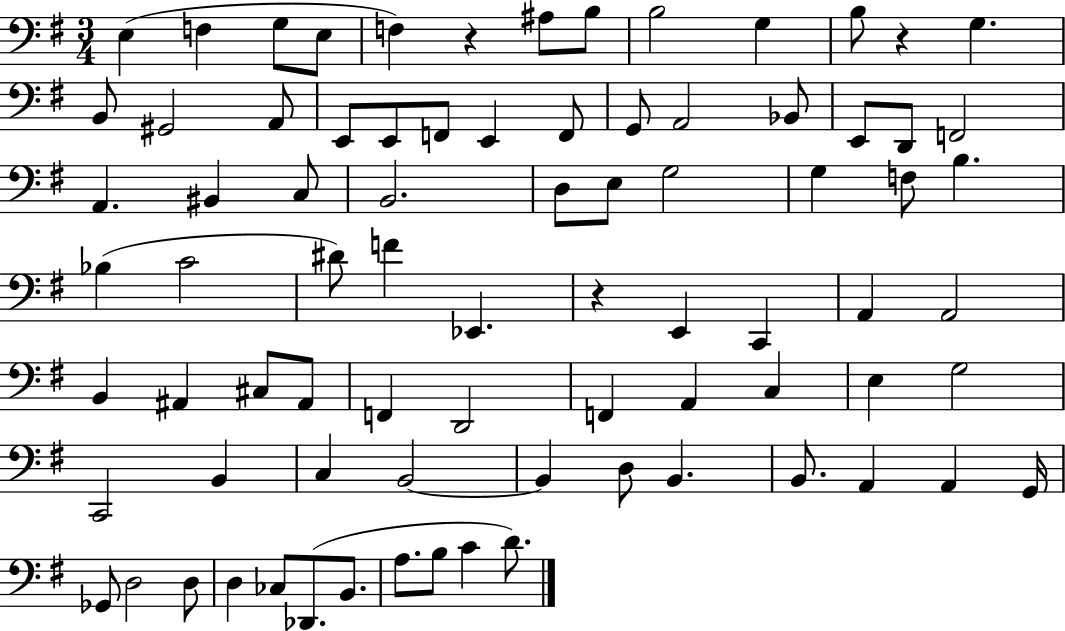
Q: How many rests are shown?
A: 3